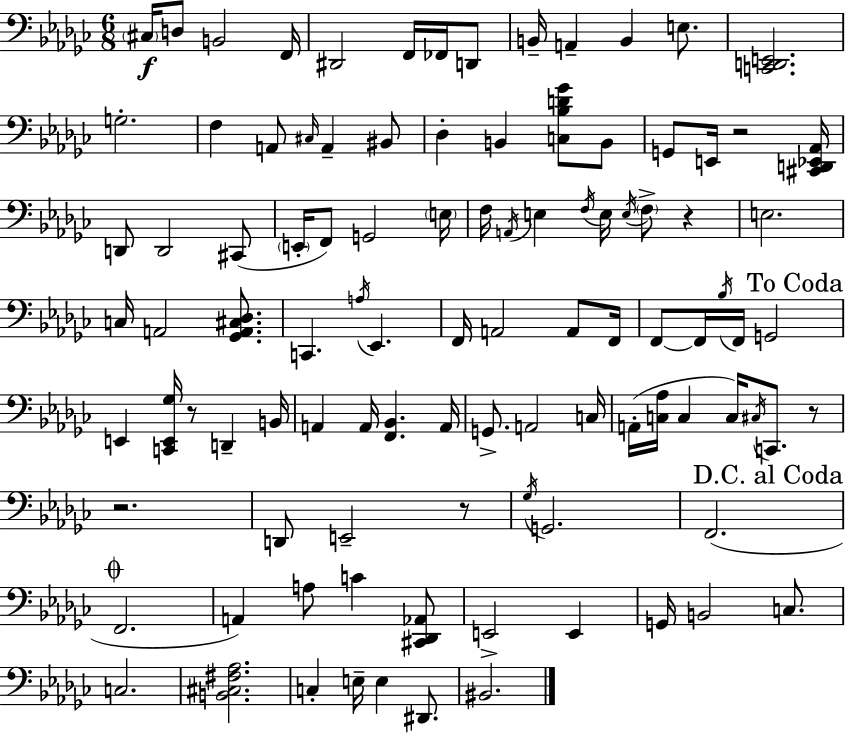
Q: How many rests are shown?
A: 6